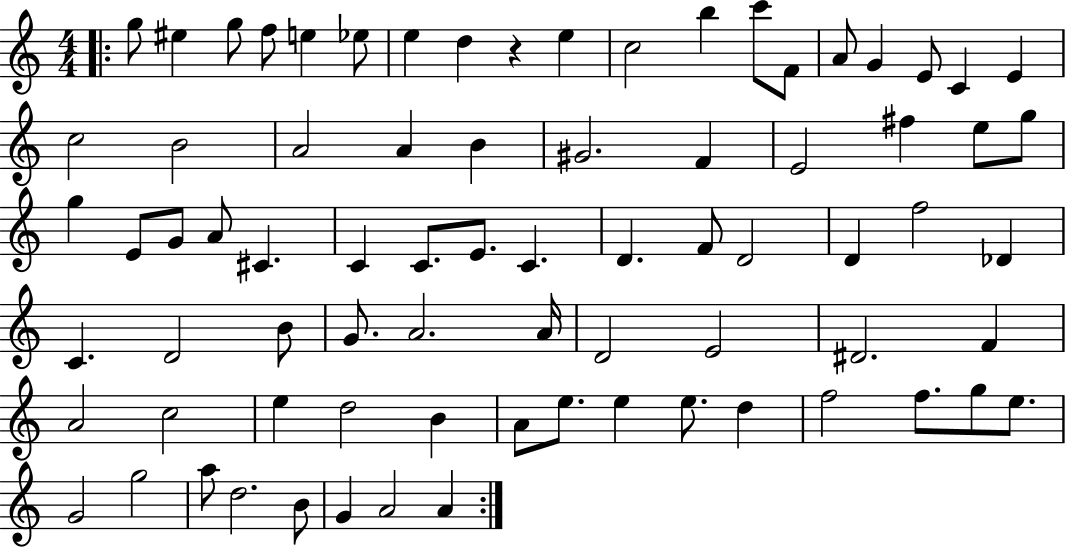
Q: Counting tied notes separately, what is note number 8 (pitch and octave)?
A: D5